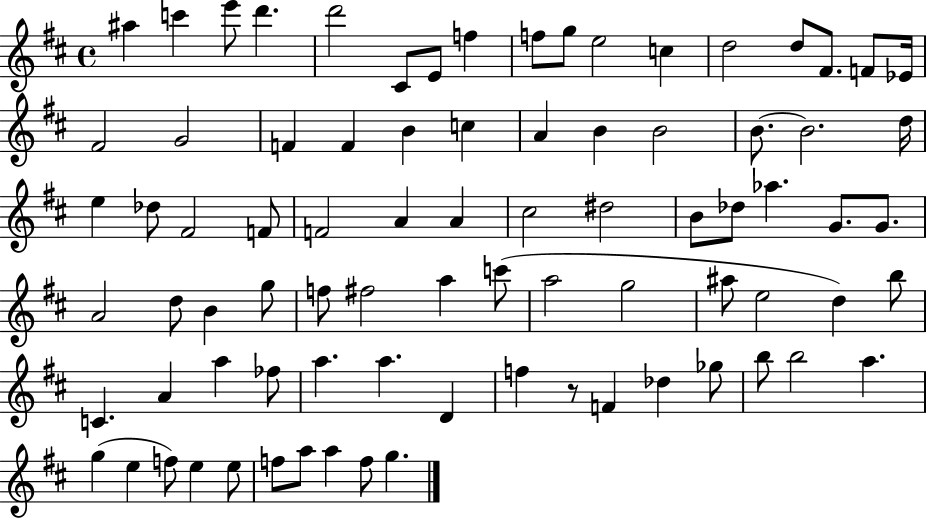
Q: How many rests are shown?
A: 1